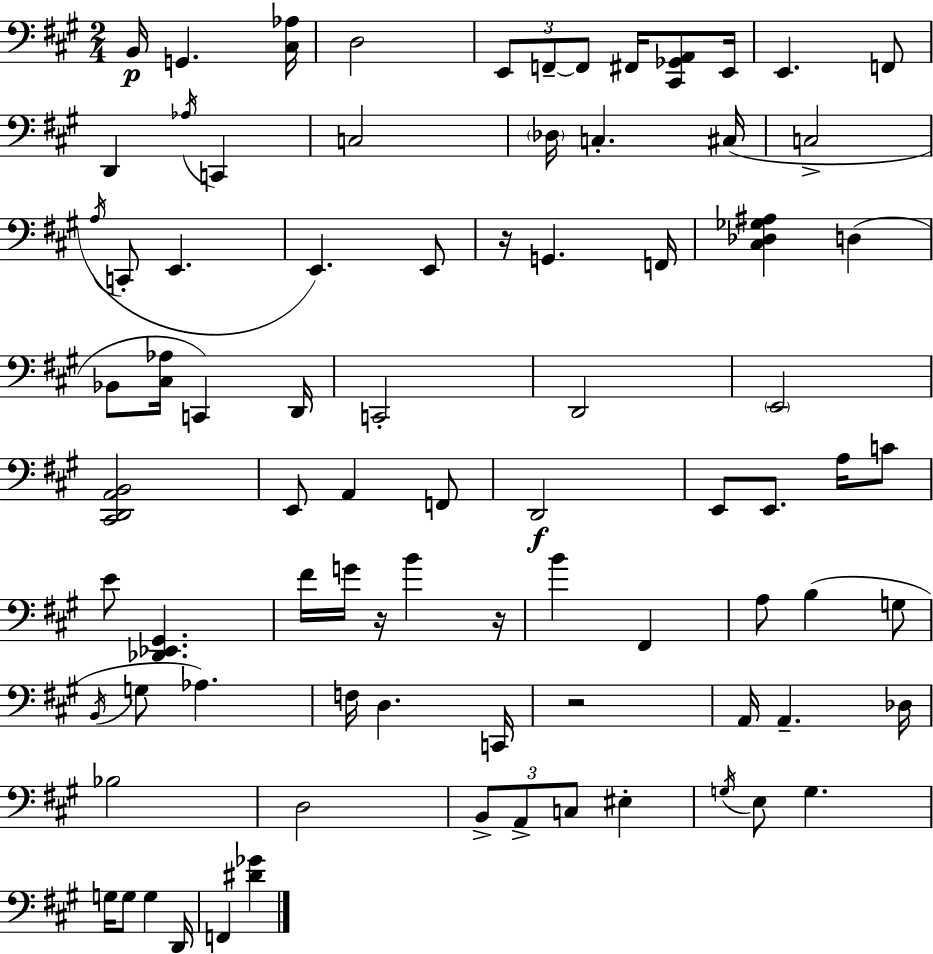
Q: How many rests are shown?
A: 4